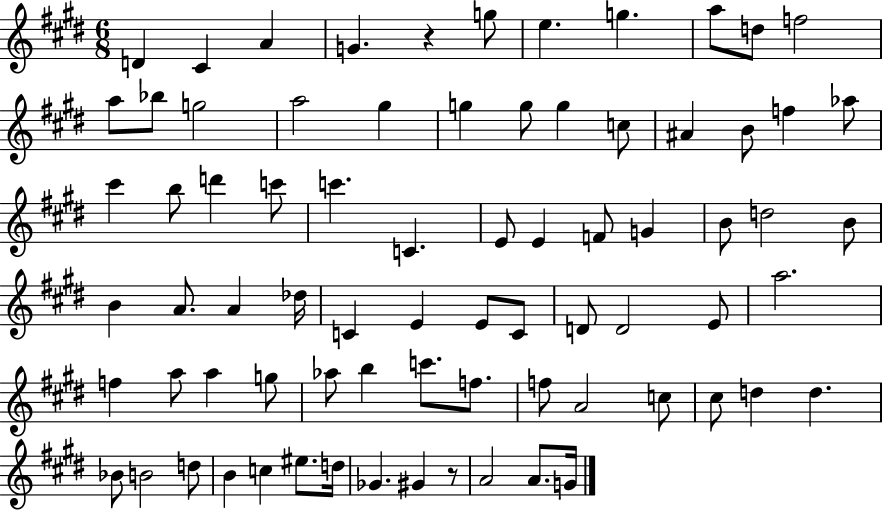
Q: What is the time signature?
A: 6/8